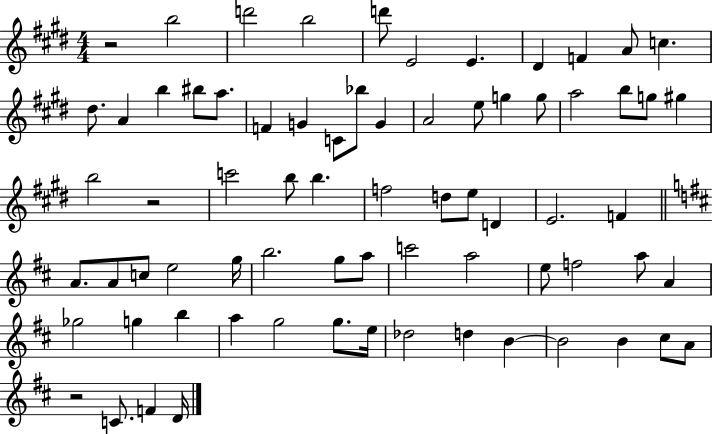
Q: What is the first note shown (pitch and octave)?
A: B5